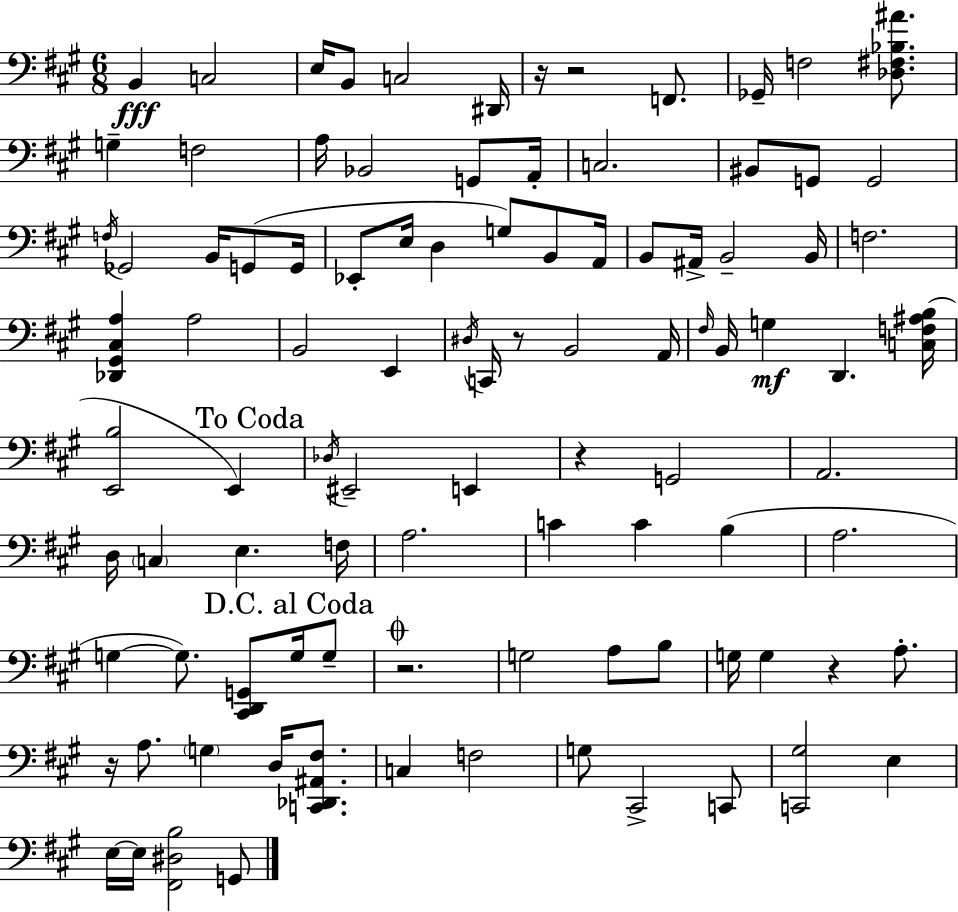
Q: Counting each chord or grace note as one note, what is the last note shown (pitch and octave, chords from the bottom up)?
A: G2